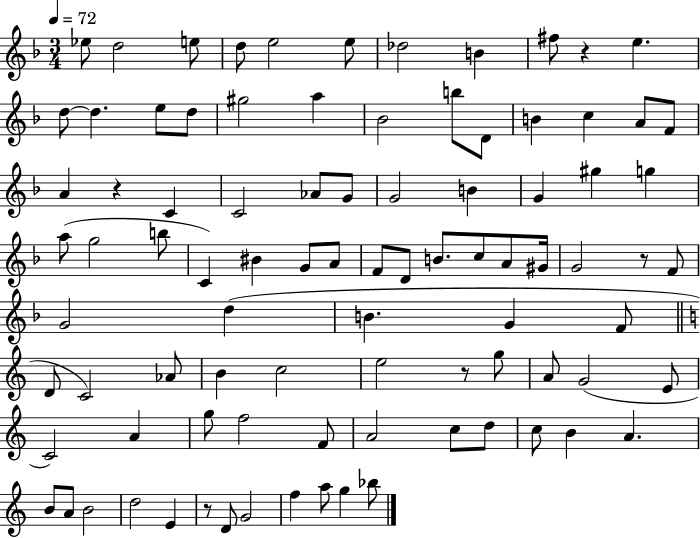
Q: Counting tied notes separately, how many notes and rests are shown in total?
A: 90